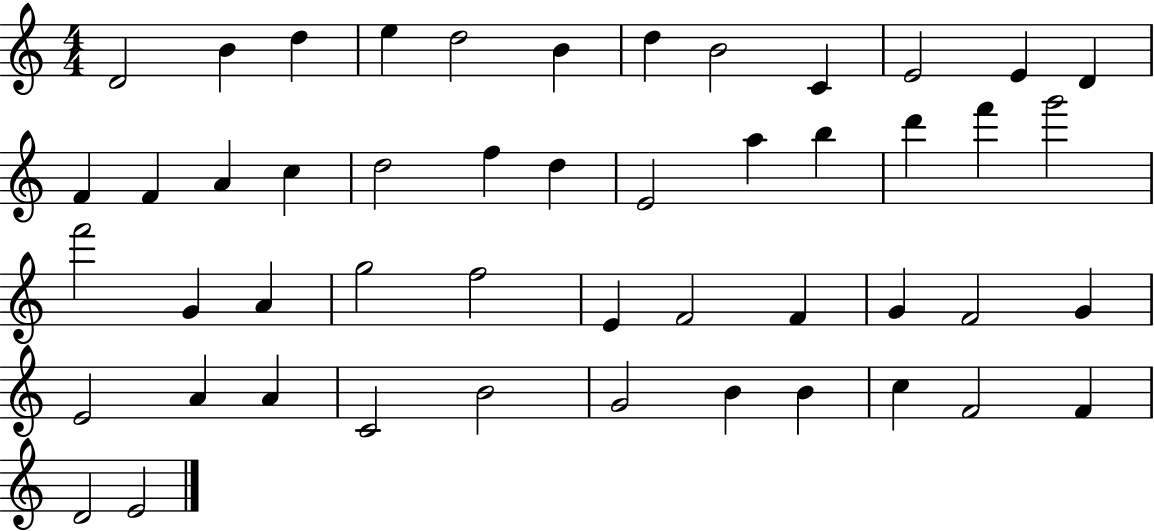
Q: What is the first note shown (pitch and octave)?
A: D4